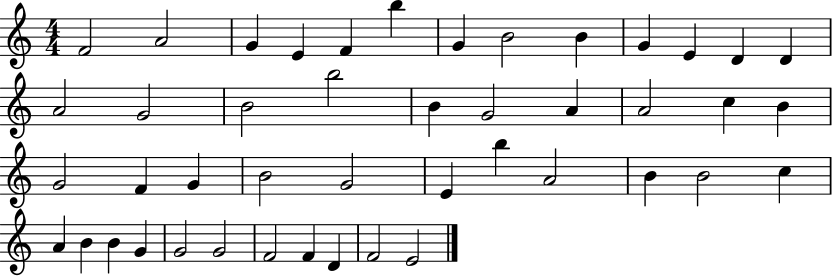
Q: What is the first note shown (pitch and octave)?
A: F4